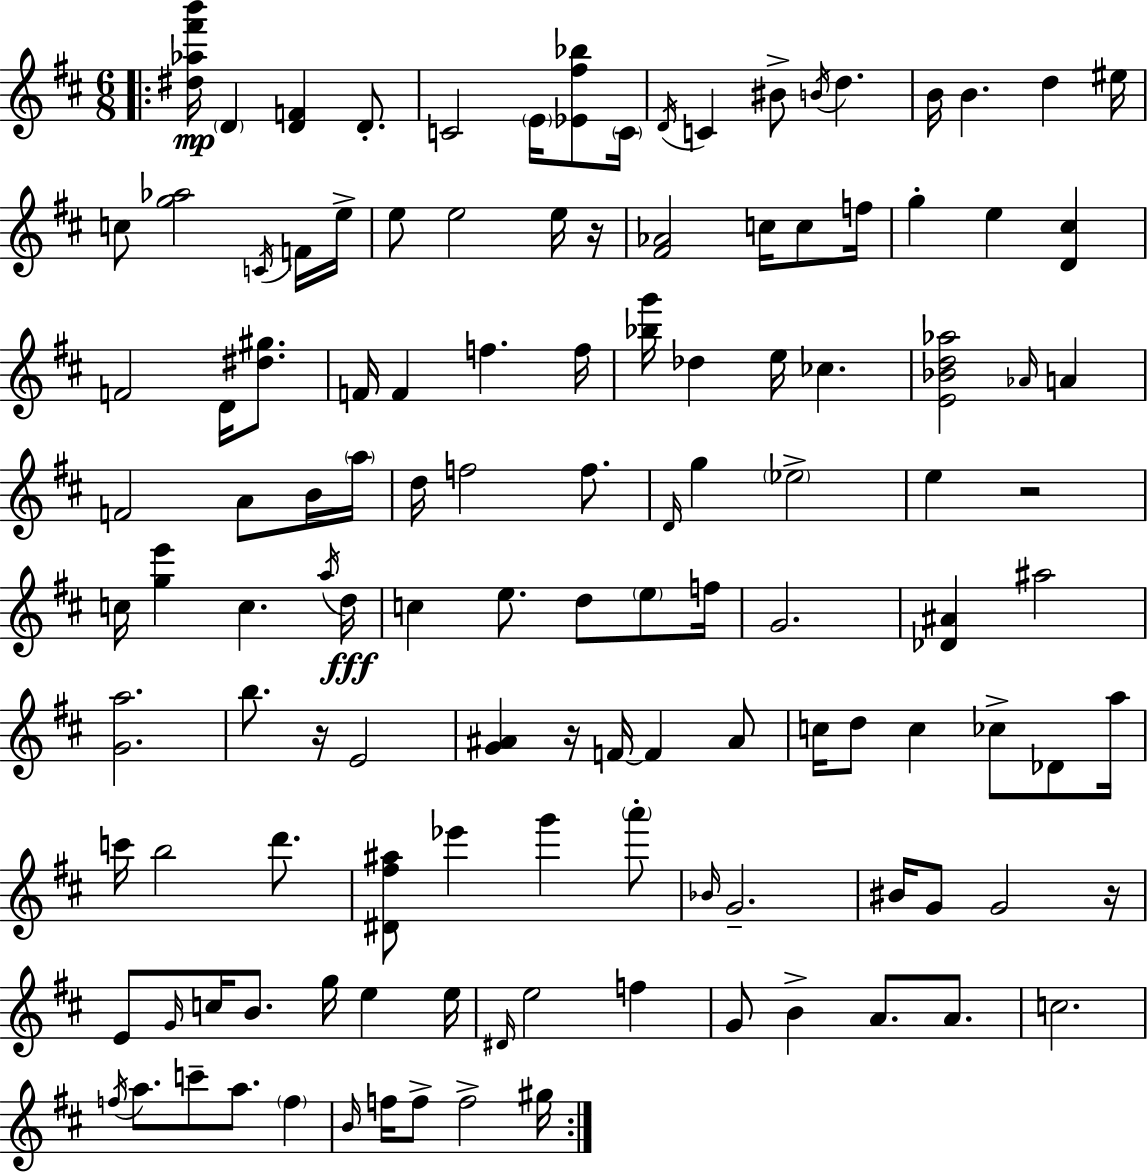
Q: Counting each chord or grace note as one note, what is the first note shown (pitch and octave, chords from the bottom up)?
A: [D#5,Ab5,F#6,B6]